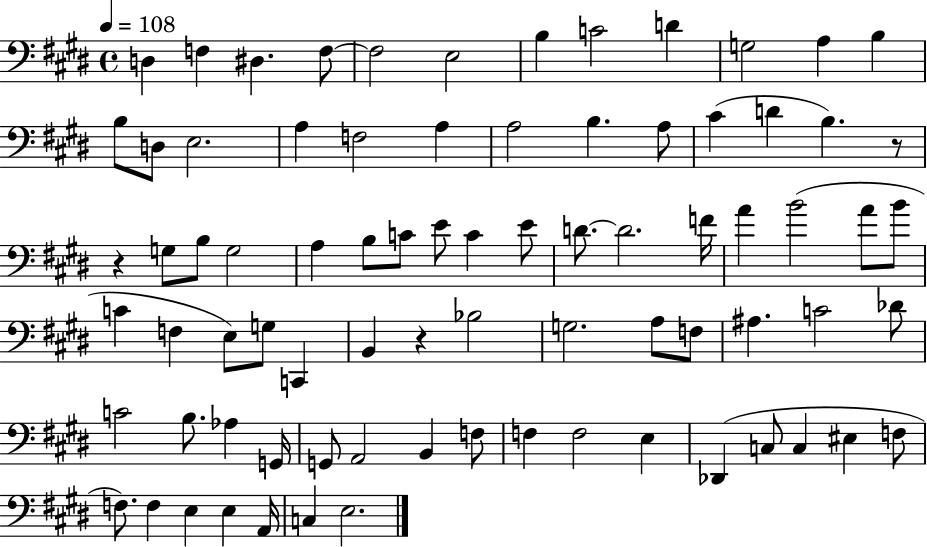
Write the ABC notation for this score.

X:1
T:
M:C
L:1/8
Q:1/4=108
K:E clef=bass
=D,2 =F,2 ^D,3 =F,- | =F,4 E,4 | B,2 =C4 =D2 | =G,4 A,2 B,2 |
B, =D, E,6 | A,2 =F,4 A,2 | A,4 B,3 A, | (C2 =D2 B,3) z |
z2 =G, B, =G,4 | A,2 B, =C E =C2 E | =D3/2- =D6 =F/2 | A2 (B4 A B |
=C2 =F,2 E,) =G, =C,,2 | B,,2 z2 _B,4 | =G,6 A, =F, | ^A,3 =C4 _D |
=C4 B,3/2 _A,2 =G,,/2 | =G,, A,,4 B,,2 =F, | =F,2 =F,4 E,2 | (_D,,2 =C, =C,2 ^E,2 =F, |
=F,3/2) =F,2 E,2 E,2 A,,/2 | =C,2 E,6 |]